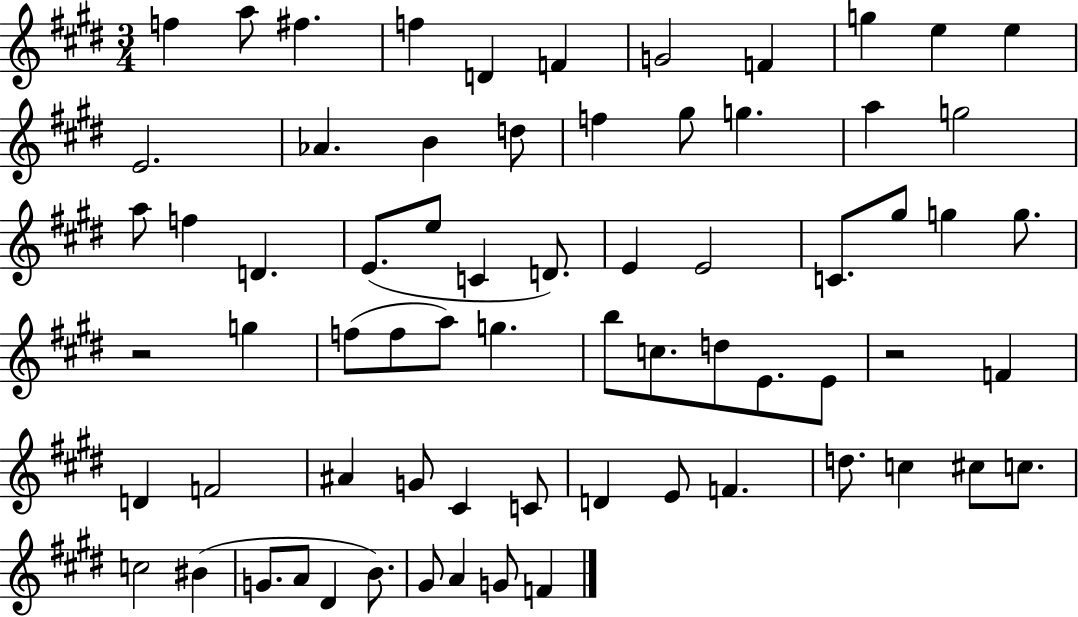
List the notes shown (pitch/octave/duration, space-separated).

F5/q A5/e F#5/q. F5/q D4/q F4/q G4/h F4/q G5/q E5/q E5/q E4/h. Ab4/q. B4/q D5/e F5/q G#5/e G5/q. A5/q G5/h A5/e F5/q D4/q. E4/e. E5/e C4/q D4/e. E4/q E4/h C4/e. G#5/e G5/q G5/e. R/h G5/q F5/e F5/e A5/e G5/q. B5/e C5/e. D5/e E4/e. E4/e R/h F4/q D4/q F4/h A#4/q G4/e C#4/q C4/e D4/q E4/e F4/q. D5/e. C5/q C#5/e C5/e. C5/h B#4/q G4/e. A4/e D#4/q B4/e. G#4/e A4/q G4/e F4/q